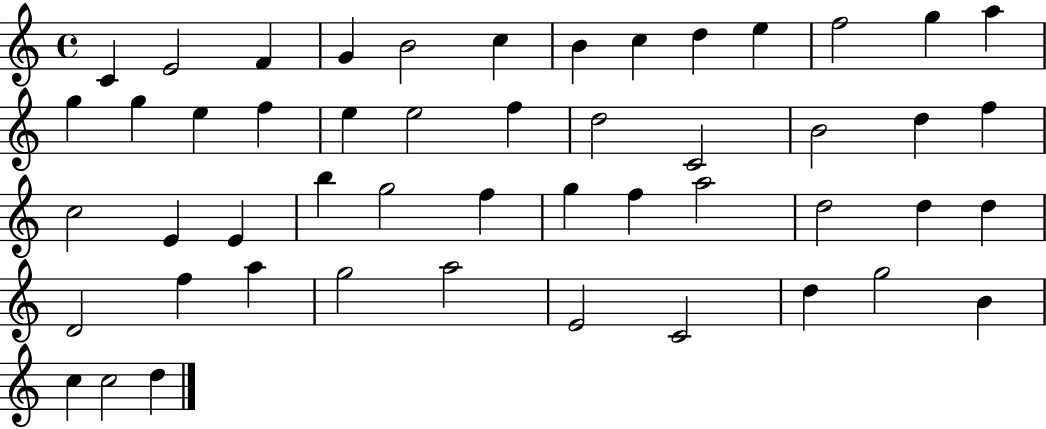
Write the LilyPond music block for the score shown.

{
  \clef treble
  \time 4/4
  \defaultTimeSignature
  \key c \major
  c'4 e'2 f'4 | g'4 b'2 c''4 | b'4 c''4 d''4 e''4 | f''2 g''4 a''4 | \break g''4 g''4 e''4 f''4 | e''4 e''2 f''4 | d''2 c'2 | b'2 d''4 f''4 | \break c''2 e'4 e'4 | b''4 g''2 f''4 | g''4 f''4 a''2 | d''2 d''4 d''4 | \break d'2 f''4 a''4 | g''2 a''2 | e'2 c'2 | d''4 g''2 b'4 | \break c''4 c''2 d''4 | \bar "|."
}